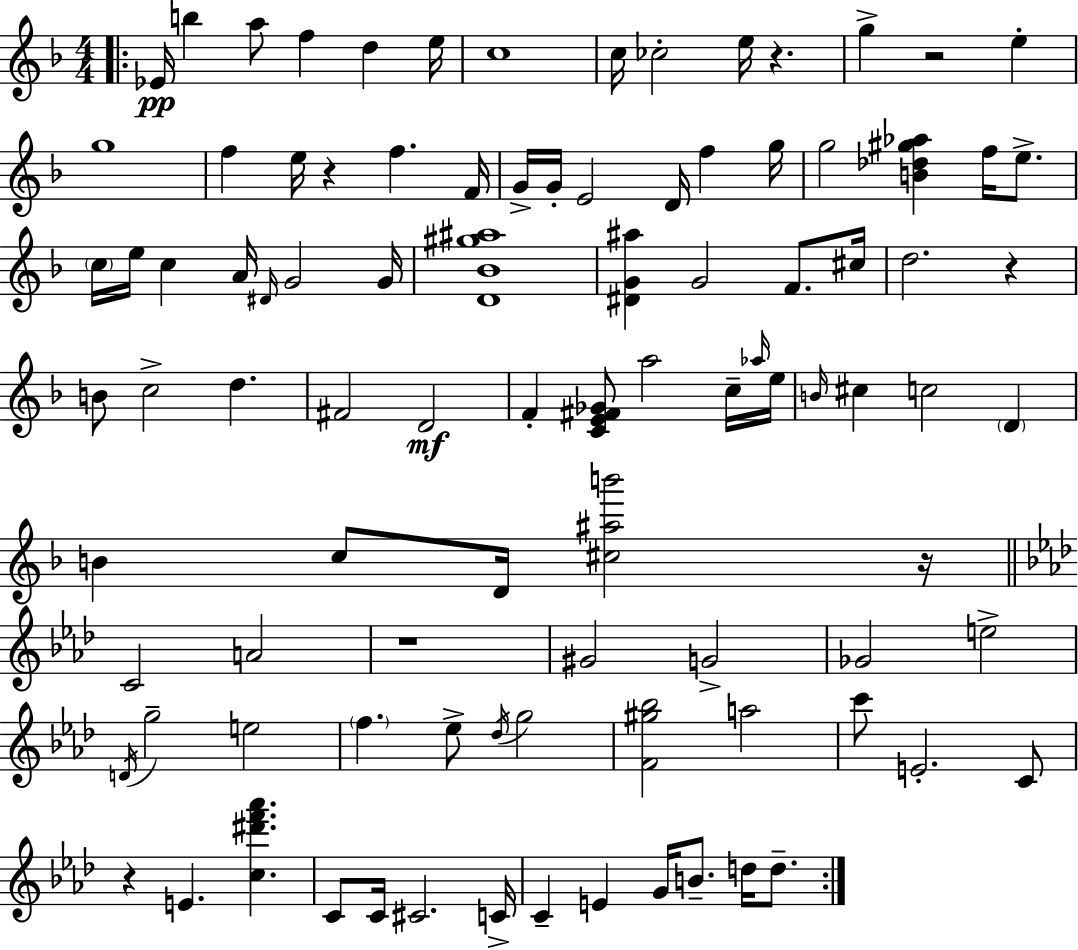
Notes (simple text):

Eb4/s B5/q A5/e F5/q D5/q E5/s C5/w C5/s Cb5/h E5/s R/q. G5/q R/h E5/q G5/w F5/q E5/s R/q F5/q. F4/s G4/s G4/s E4/h D4/s F5/q G5/s G5/h [B4,Db5,G#5,Ab5]/q F5/s E5/e. C5/s E5/s C5/q A4/s {D#4/s} G4/h G4/s [D4,Bb4,G#5,A#5]/w [D#4,G4,A#5]/q G4/h F4/e. C#5/s D5/h. R/q B4/e C5/h D5/q. F#4/h D4/h F4/q [C4,E4,F#4,Gb4]/e A5/h C5/s {Ab5/s} E5/s {B4/s} C#5/q C5/h D4/q B4/q C5/e D4/s [C#5,A#5,B6]/h R/s C4/h A4/h R/w G#4/h G4/h Gb4/h E5/h {D4/s} G5/h E5/h F5/q. Eb5/e {Db5/s} G5/h [F4,G#5,Bb5]/h A5/h C6/e E4/h. C4/e R/q E4/q. [C5,D#6,F6,Ab6]/q. C4/e C4/s C#4/h. C4/s C4/q E4/q G4/s B4/e. D5/s D5/e.